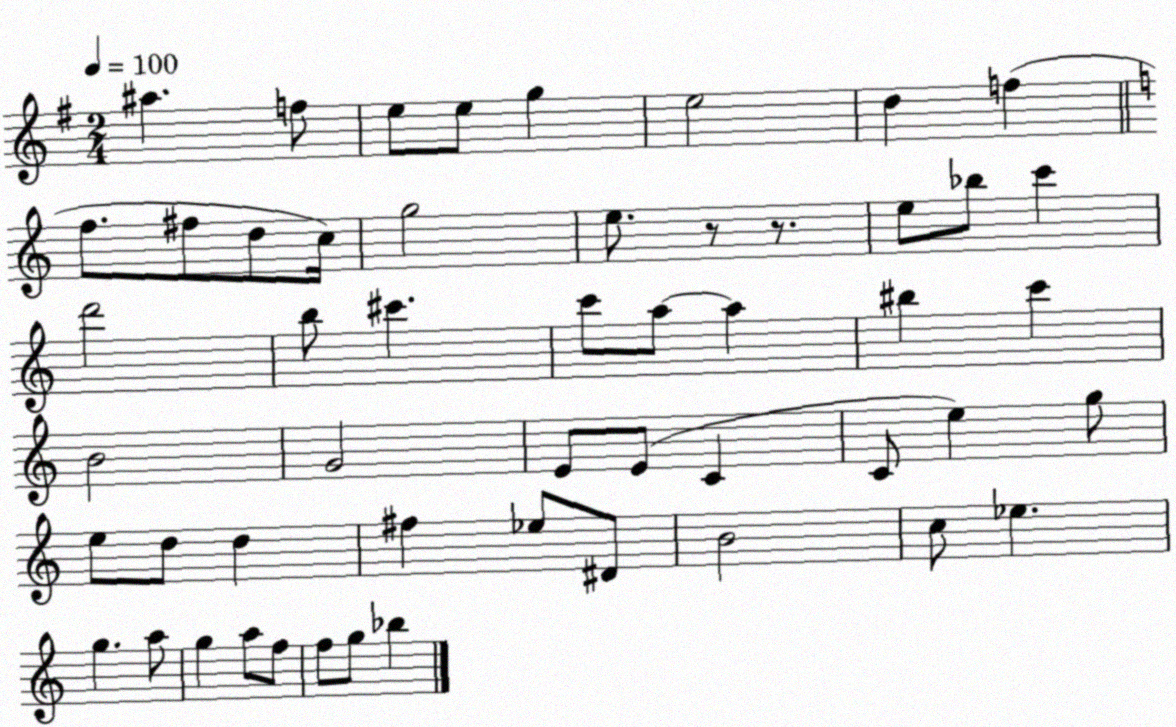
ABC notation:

X:1
T:
M:2/4
L:1/8
Q:1/4=100
K:G
^a3 =f | e e g2 | e4 | d2 (=f2 ||
K:Am
f3/2 ^f d c/2) | g4 | e3/2 z z3/2 | e _b c'2 |
d'4 | b ^c'3 | c' a- a2 | ^b2 c'2 |
B4 | G4 | E (E C2 | C e2) g |
e d d2 | ^f2 _e ^D | B4 | c _e3 |
g3 a | g2 a f | f g _b2 |]